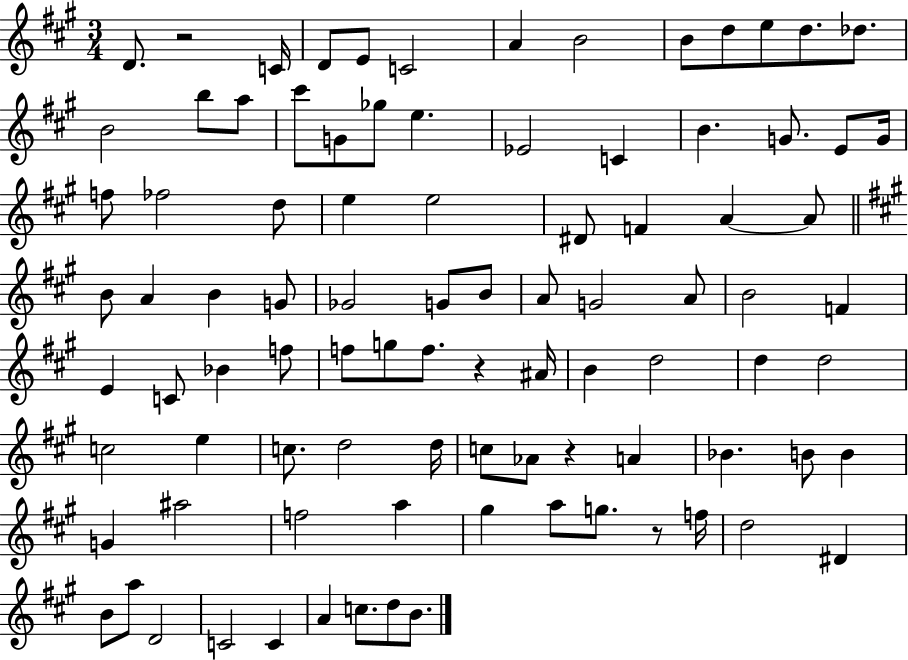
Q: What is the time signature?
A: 3/4